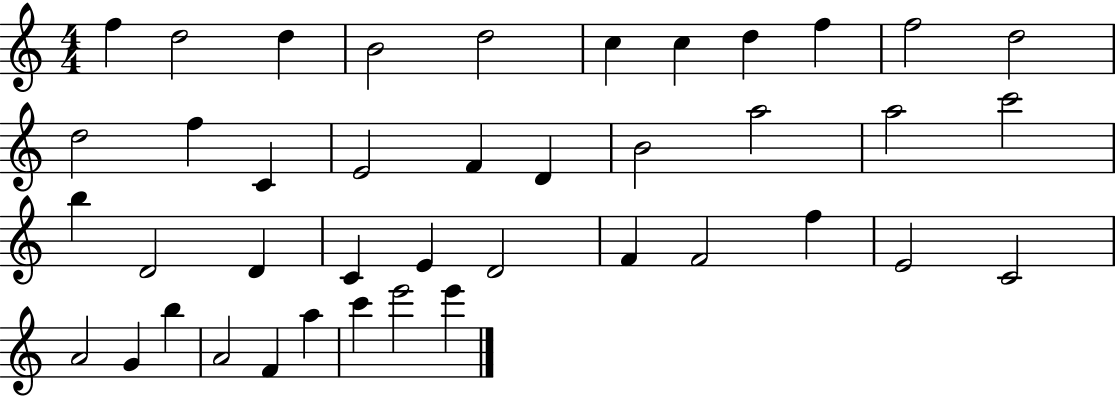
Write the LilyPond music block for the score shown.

{
  \clef treble
  \numericTimeSignature
  \time 4/4
  \key c \major
  f''4 d''2 d''4 | b'2 d''2 | c''4 c''4 d''4 f''4 | f''2 d''2 | \break d''2 f''4 c'4 | e'2 f'4 d'4 | b'2 a''2 | a''2 c'''2 | \break b''4 d'2 d'4 | c'4 e'4 d'2 | f'4 f'2 f''4 | e'2 c'2 | \break a'2 g'4 b''4 | a'2 f'4 a''4 | c'''4 e'''2 e'''4 | \bar "|."
}